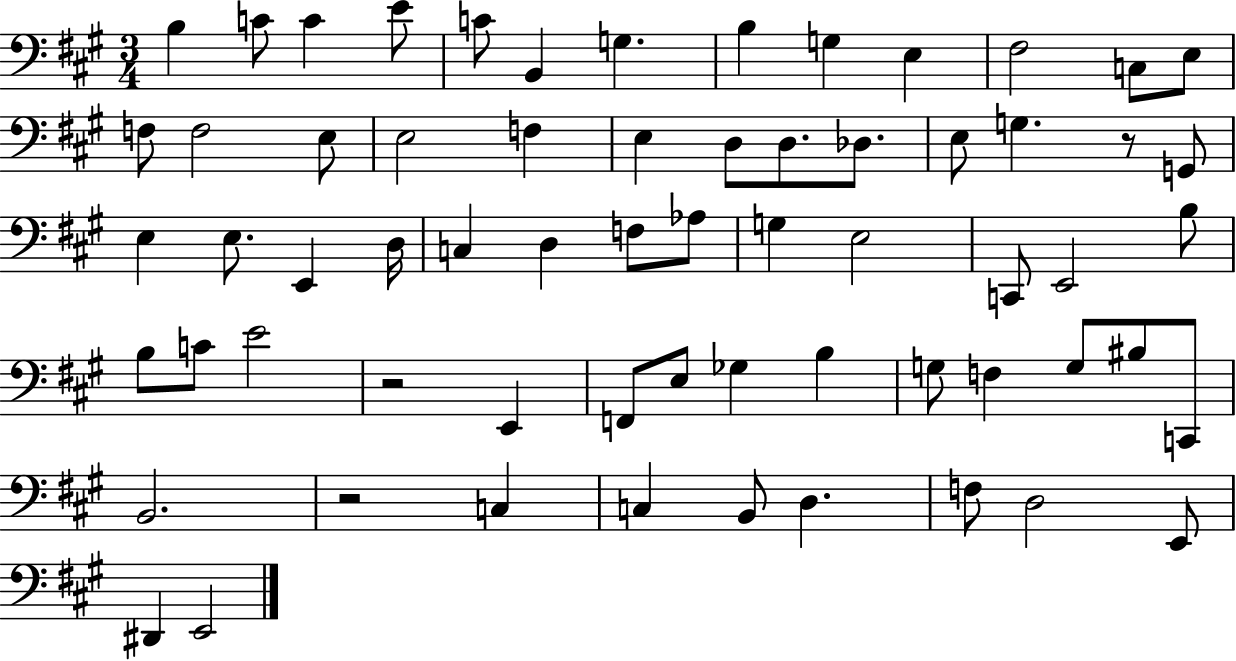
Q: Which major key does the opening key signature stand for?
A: A major